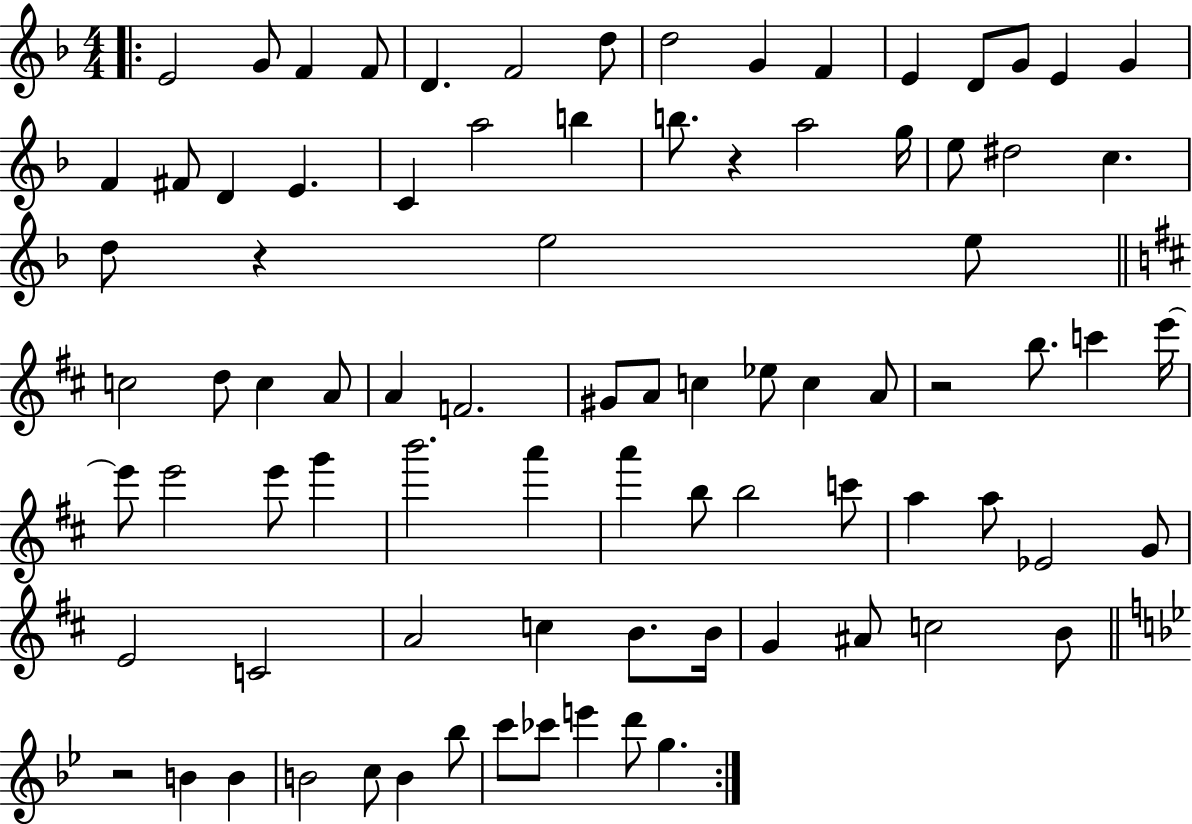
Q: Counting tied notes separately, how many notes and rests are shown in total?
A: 85